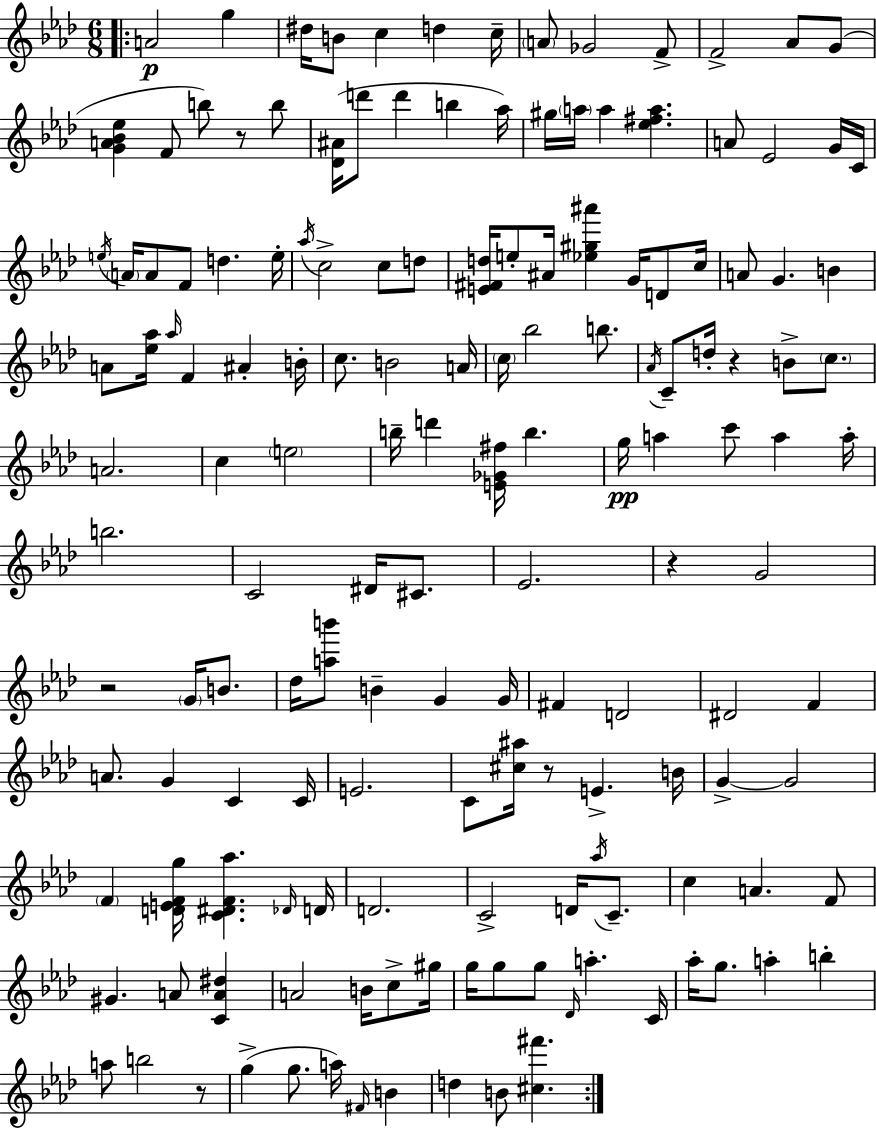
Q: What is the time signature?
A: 6/8